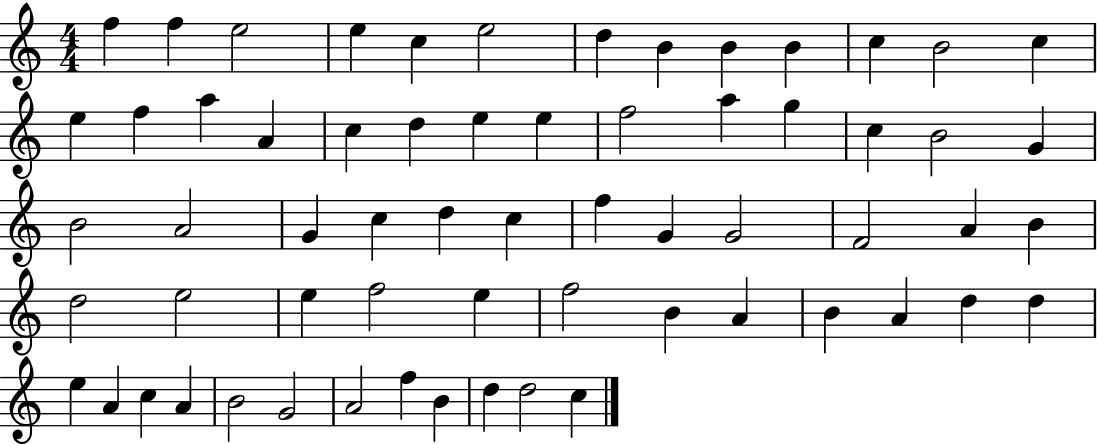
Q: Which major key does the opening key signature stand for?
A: C major